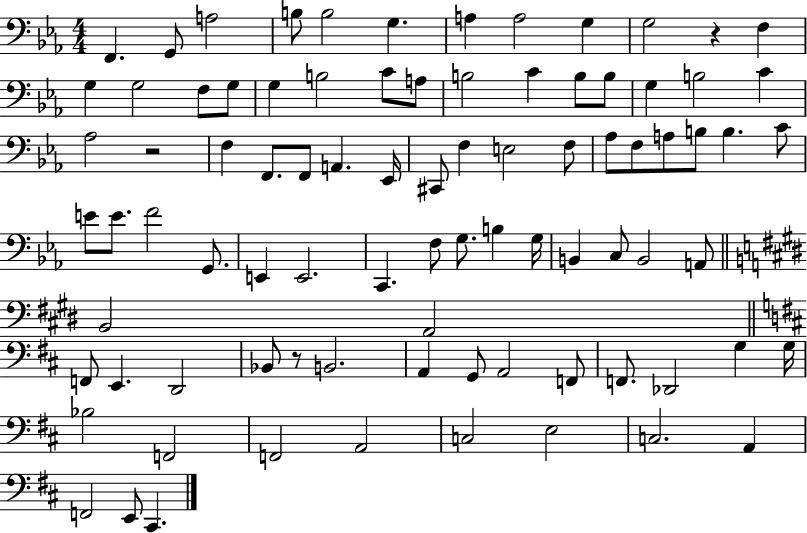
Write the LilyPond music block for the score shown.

{
  \clef bass
  \numericTimeSignature
  \time 4/4
  \key ees \major
  f,4. g,8 a2 | b8 b2 g4. | a4 a2 g4 | g2 r4 f4 | \break g4 g2 f8 g8 | g4 b2 c'8 a8 | b2 c'4 b8 b8 | g4 b2 c'4 | \break aes2 r2 | f4 f,8. f,8 a,4. ees,16 | cis,8 f4 e2 f8 | aes8 f8 a8 b8 b4. c'8 | \break e'8 e'8. f'2 g,8. | e,4 e,2. | c,4. f8 g8. b4 g16 | b,4 c8 b,2 a,8 | \break \bar "||" \break \key e \major b,2 a,2 | \bar "||" \break \key d \major f,8 e,4. d,2 | bes,8 r8 b,2. | a,4 g,8 a,2 f,8 | f,8. des,2 g4 g16 | \break bes2 f,2 | f,2 a,2 | c2 e2 | c2. a,4 | \break f,2 e,8 cis,4. | \bar "|."
}